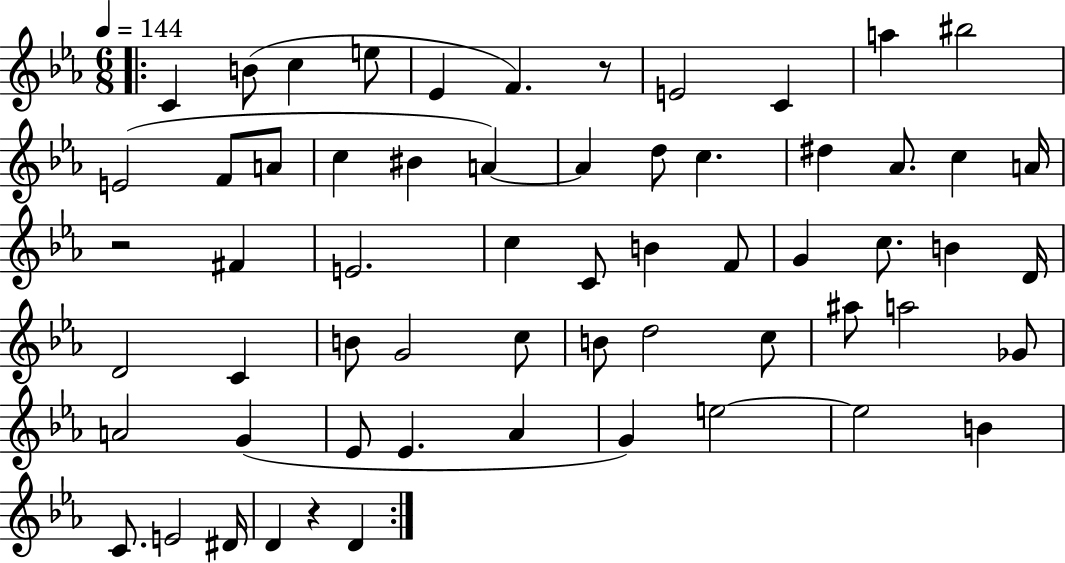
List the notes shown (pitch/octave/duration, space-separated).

C4/q B4/e C5/q E5/e Eb4/q F4/q. R/e E4/h C4/q A5/q B#5/h E4/h F4/e A4/e C5/q B#4/q A4/q A4/q D5/e C5/q. D#5/q Ab4/e. C5/q A4/s R/h F#4/q E4/h. C5/q C4/e B4/q F4/e G4/q C5/e. B4/q D4/s D4/h C4/q B4/e G4/h C5/e B4/e D5/h C5/e A#5/e A5/h Gb4/e A4/h G4/q Eb4/e Eb4/q. Ab4/q G4/q E5/h E5/h B4/q C4/e. E4/h D#4/s D4/q R/q D4/q